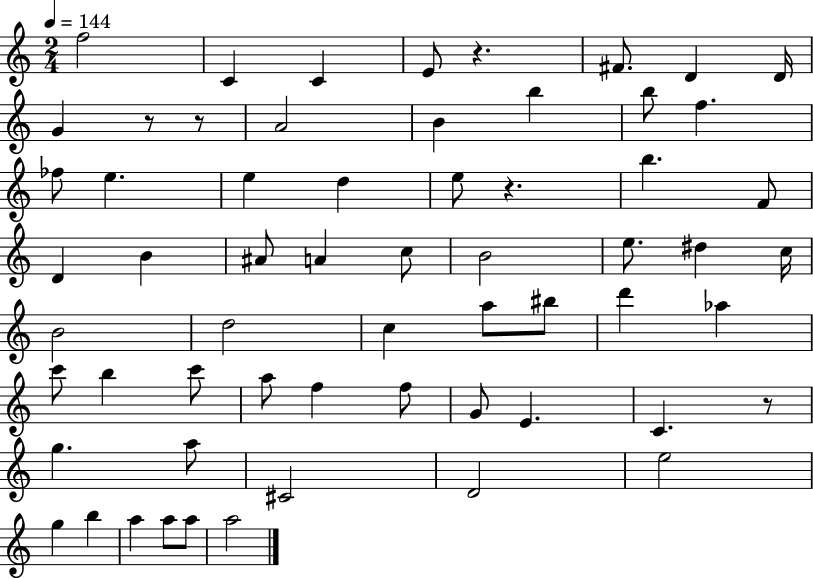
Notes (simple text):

F5/h C4/q C4/q E4/e R/q. F#4/e. D4/q D4/s G4/q R/e R/e A4/h B4/q B5/q B5/e F5/q. Fb5/e E5/q. E5/q D5/q E5/e R/q. B5/q. F4/e D4/q B4/q A#4/e A4/q C5/e B4/h E5/e. D#5/q C5/s B4/h D5/h C5/q A5/e B#5/e D6/q Ab5/q C6/e B5/q C6/e A5/e F5/q F5/e G4/e E4/q. C4/q. R/e G5/q. A5/e C#4/h D4/h E5/h G5/q B5/q A5/q A5/e A5/e A5/h